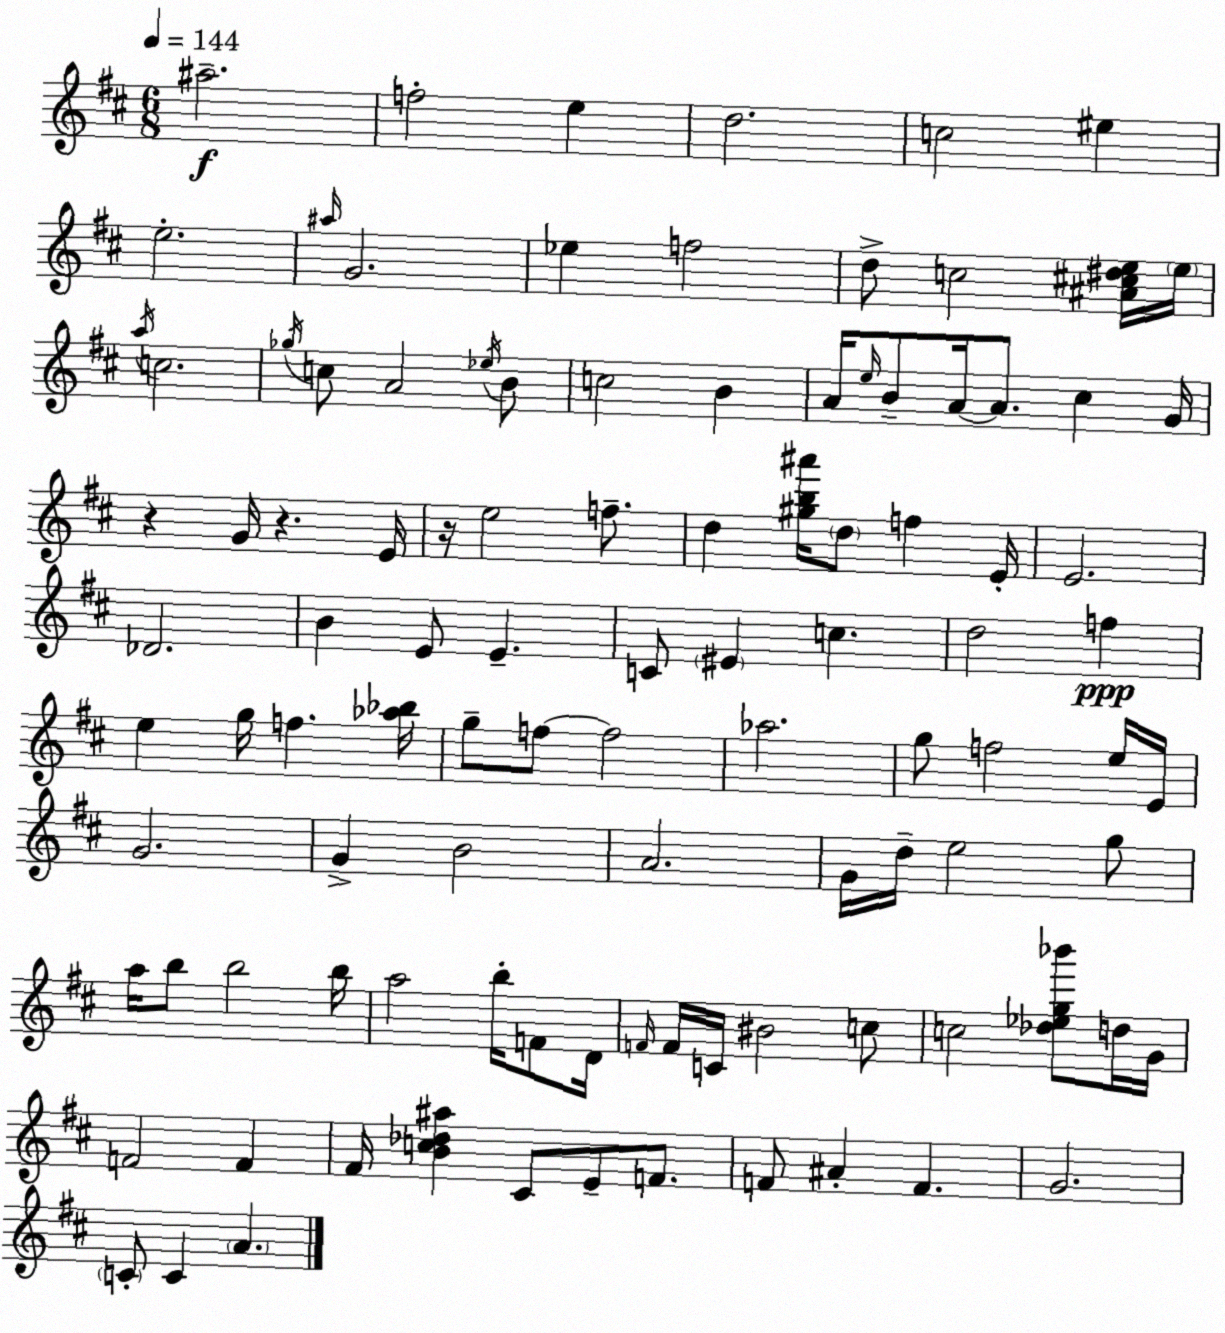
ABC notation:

X:1
T:
M:6/8
L:1/8
Q:1/4=144
K:D
!f!!tenuto!^a6 | .=f4 e2 | d6 | =c4 ^e2 |
.e6 | {^a/2} G6 | _e2 =f4 | !accent!d =c4 [^A^c^de]/2 e/2 |
{/a/2} =c6 | {/_g/2} =c A4 {/_e/2} B | =c4 B2 | A/2 {e/2} !tenuto!B A/2- A3/2 c2 G/2 |
z2 G/2 z3 E/2 | z/2 e4 !tenuto!=f3/2 | d2 [^gb^a']/2 d =f2 .E/2 | E6 |
_D6 | B2 E !tenuto!E3 | =C ^E2 =c3 | d4 !ppp!=f2 |
e2 g/2 =f3 [_a_b]/2 | !tenuto!g =f- =f4 | _a6 | g =f4 e/2 E/2 |
G6 | !accent!G2 B4 | A6 | G/2 !tenuto!d/2 e4 g |
a/2 b b4 b/2 | a4 .b/2 =F D/2 | {=F/2} =F/2 =C/2 ^B4 =c | =c4 [_d_eg_b'] =d/2 G/2 |
=F4 =F2 | F/2 [B=c_d^a]2 ^C !tenuto!E =F3/2 | =F .^A2 =F3 | G6 |
.=C =C2 A3 |]